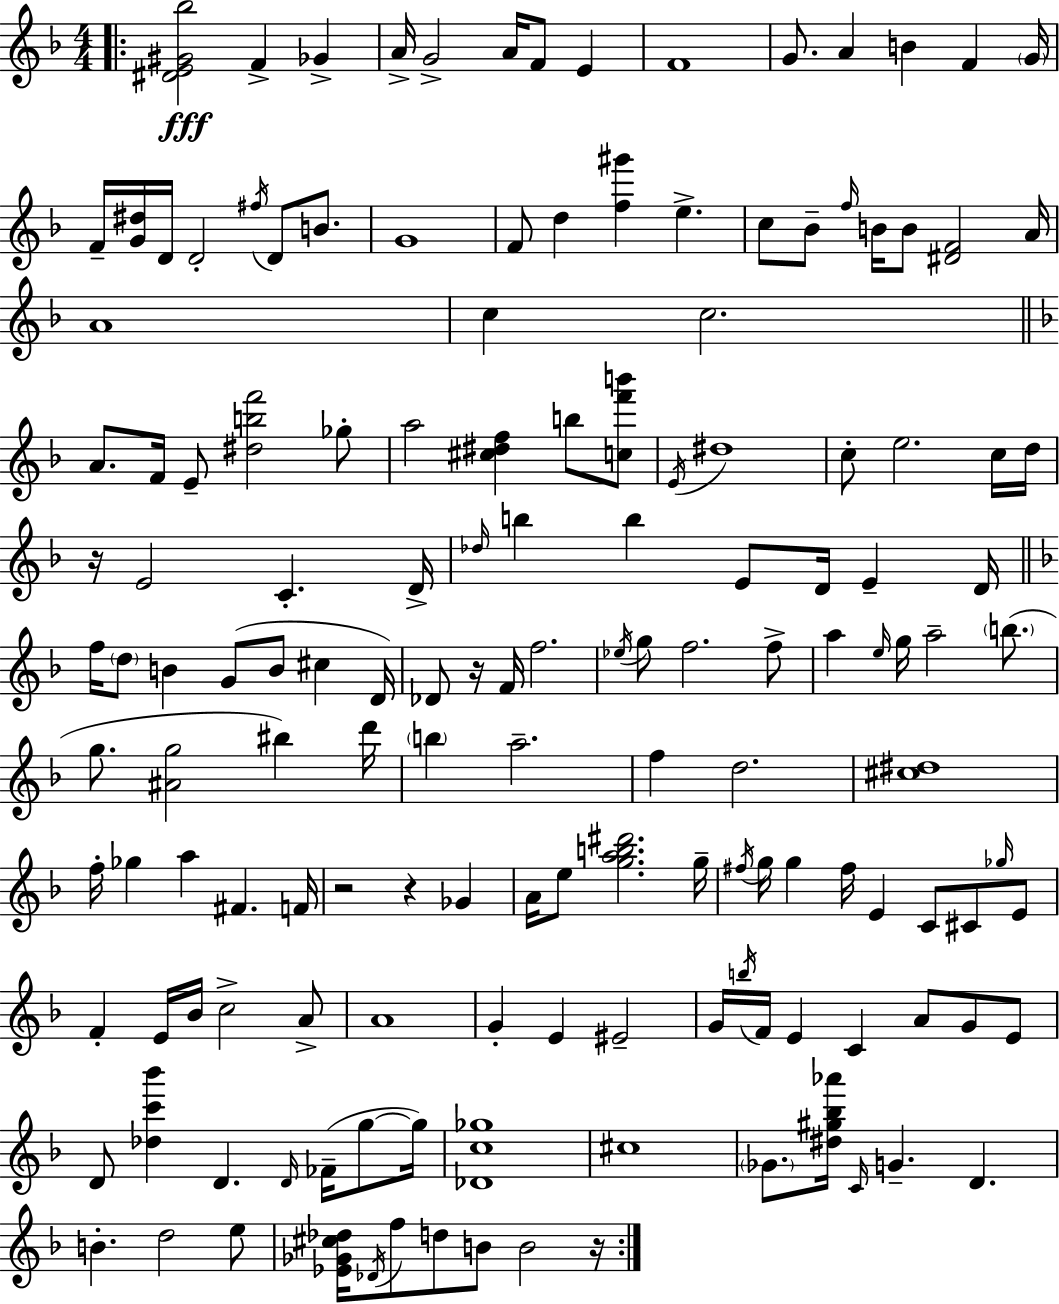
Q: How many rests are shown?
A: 5